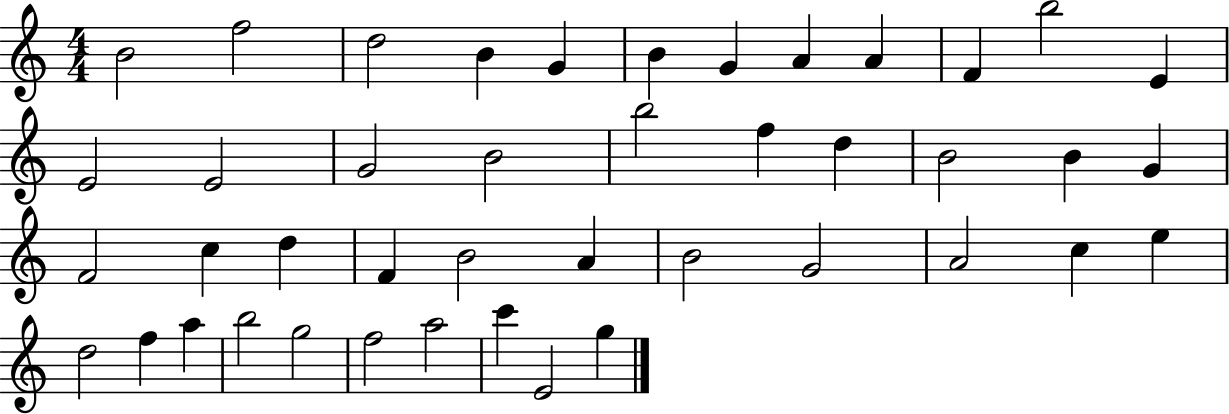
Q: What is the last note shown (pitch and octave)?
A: G5